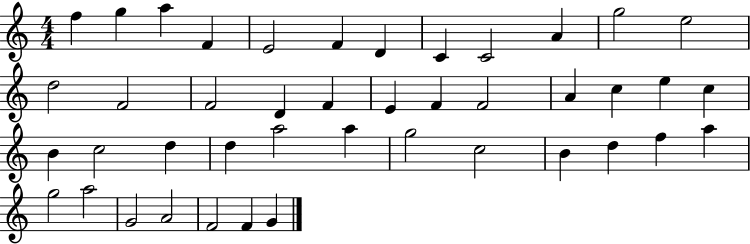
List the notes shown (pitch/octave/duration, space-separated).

F5/q G5/q A5/q F4/q E4/h F4/q D4/q C4/q C4/h A4/q G5/h E5/h D5/h F4/h F4/h D4/q F4/q E4/q F4/q F4/h A4/q C5/q E5/q C5/q B4/q C5/h D5/q D5/q A5/h A5/q G5/h C5/h B4/q D5/q F5/q A5/q G5/h A5/h G4/h A4/h F4/h F4/q G4/q